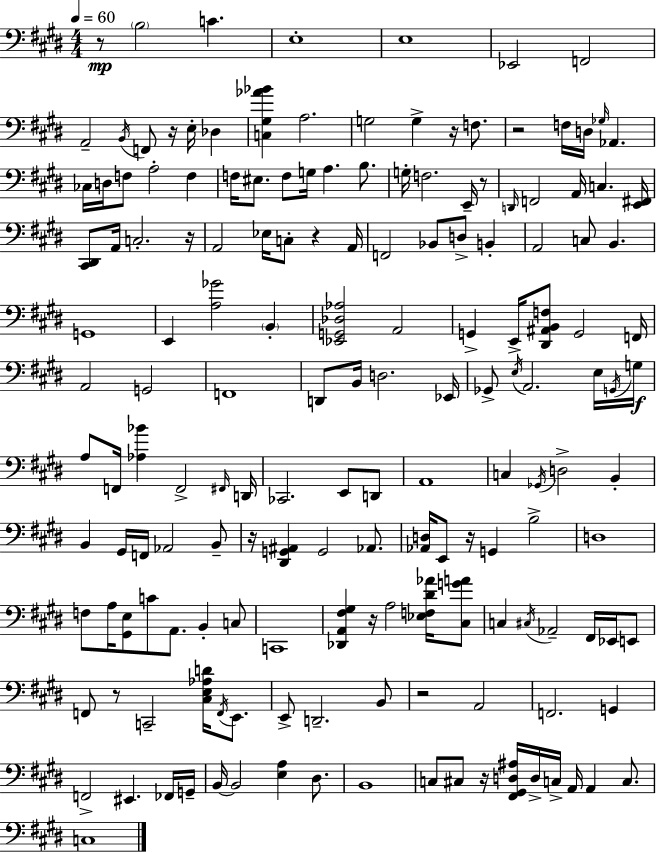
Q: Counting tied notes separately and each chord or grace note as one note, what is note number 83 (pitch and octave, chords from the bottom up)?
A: D2